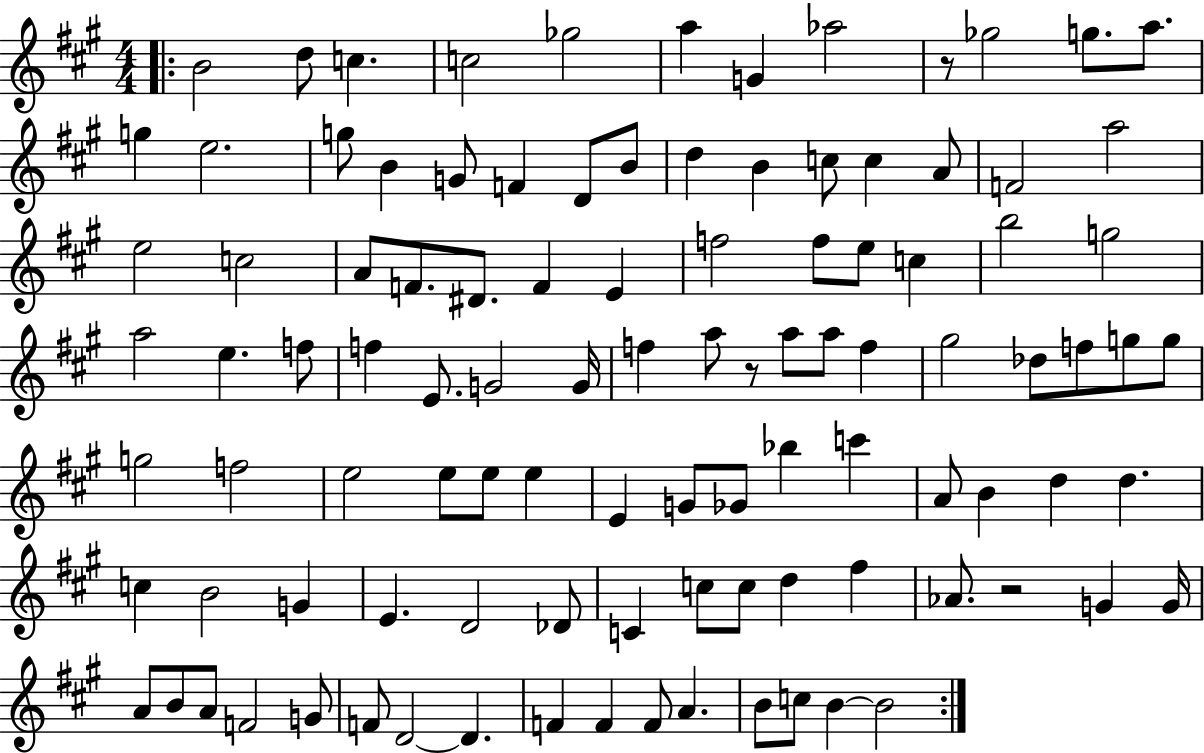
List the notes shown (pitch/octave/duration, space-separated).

B4/h D5/e C5/q. C5/h Gb5/h A5/q G4/q Ab5/h R/e Gb5/h G5/e. A5/e. G5/q E5/h. G5/e B4/q G4/e F4/q D4/e B4/e D5/q B4/q C5/e C5/q A4/e F4/h A5/h E5/h C5/h A4/e F4/e. D#4/e. F4/q E4/q F5/h F5/e E5/e C5/q B5/h G5/h A5/h E5/q. F5/e F5/q E4/e. G4/h G4/s F5/q A5/e R/e A5/e A5/e F5/q G#5/h Db5/e F5/e G5/e G5/e G5/h F5/h E5/h E5/e E5/e E5/q E4/q G4/e Gb4/e Bb5/q C6/q A4/e B4/q D5/q D5/q. C5/q B4/h G4/q E4/q. D4/h Db4/e C4/q C5/e C5/e D5/q F#5/q Ab4/e. R/h G4/q G4/s A4/e B4/e A4/e F4/h G4/e F4/e D4/h D4/q. F4/q F4/q F4/e A4/q. B4/e C5/e B4/q B4/h